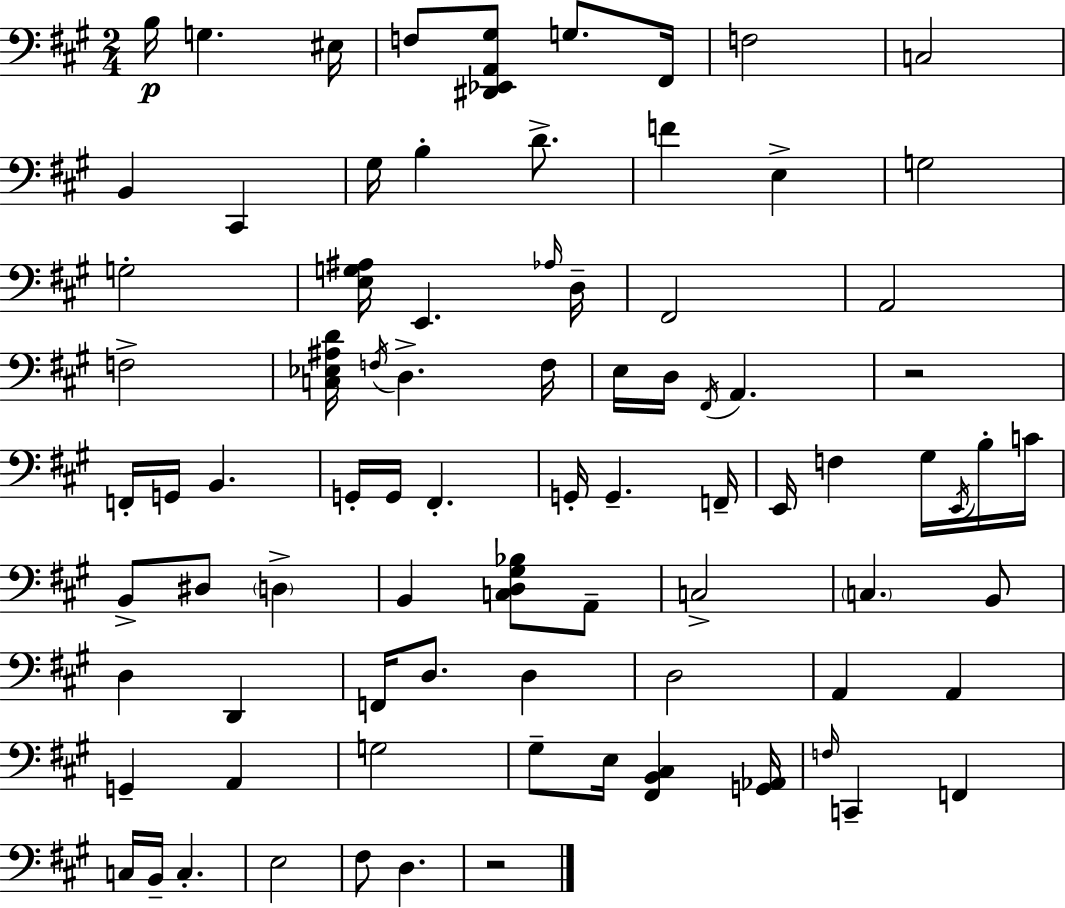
B3/s G3/q. E#3/s F3/e [D#2,Eb2,A2,G#3]/e G3/e. F#2/s F3/h C3/h B2/q C#2/q G#3/s B3/q D4/e. F4/q E3/q G3/h G3/h [E3,G3,A#3]/s E2/q. {Ab3/s} D3/s F#2/h A2/h F3/h [C3,Eb3,A#3,D4]/s {F3/s} D3/q. F3/s E3/s D3/s {F#2/s} A2/q. R/h F2/s G2/s B2/q. G2/s G2/s F#2/q. G2/s G2/q. F2/s E2/s F3/q G#3/s {E2/s} B3/s C4/s B2/e D#3/e D3/q B2/q [C3,D3,G#3,Bb3]/e A2/e C3/h C3/q. B2/e D3/q D2/q F2/s D3/e. D3/q D3/h A2/q A2/q G2/q A2/q G3/h G#3/e E3/s [F#2,B2,C#3]/q [G2,Ab2]/s {F3/s} C2/q F2/q C3/s B2/s C3/q. E3/h F#3/e D3/q. R/h